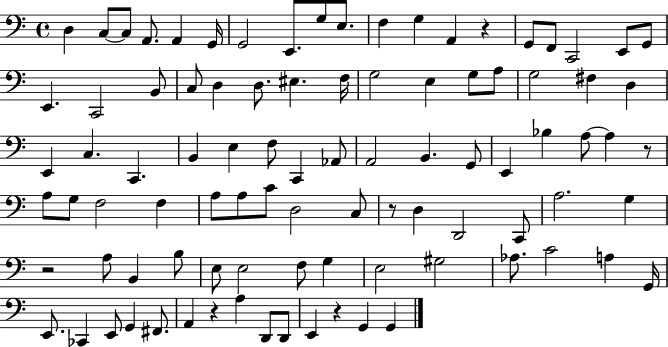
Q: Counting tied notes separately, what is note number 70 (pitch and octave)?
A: E3